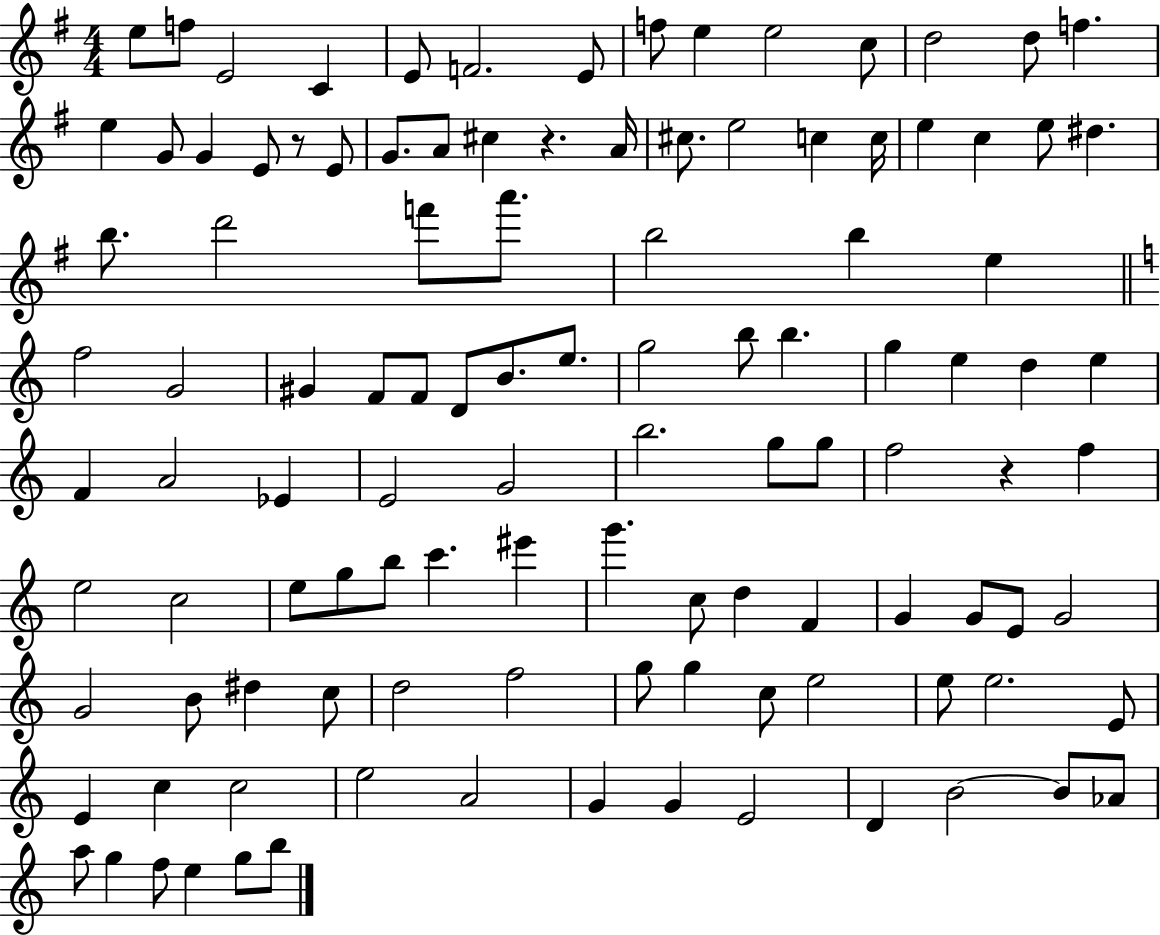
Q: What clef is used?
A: treble